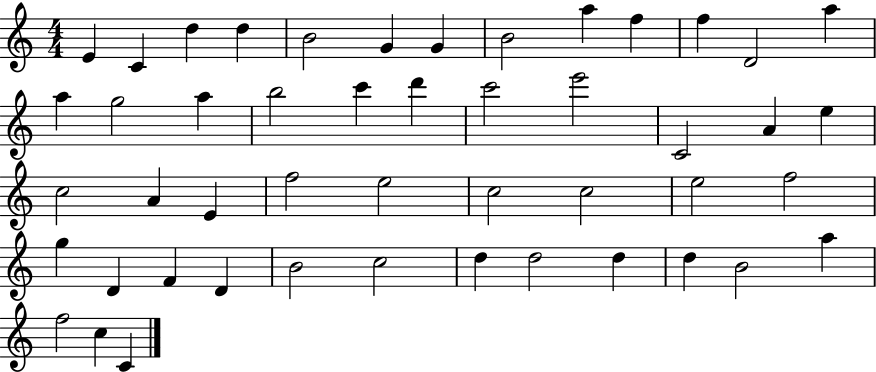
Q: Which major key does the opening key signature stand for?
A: C major